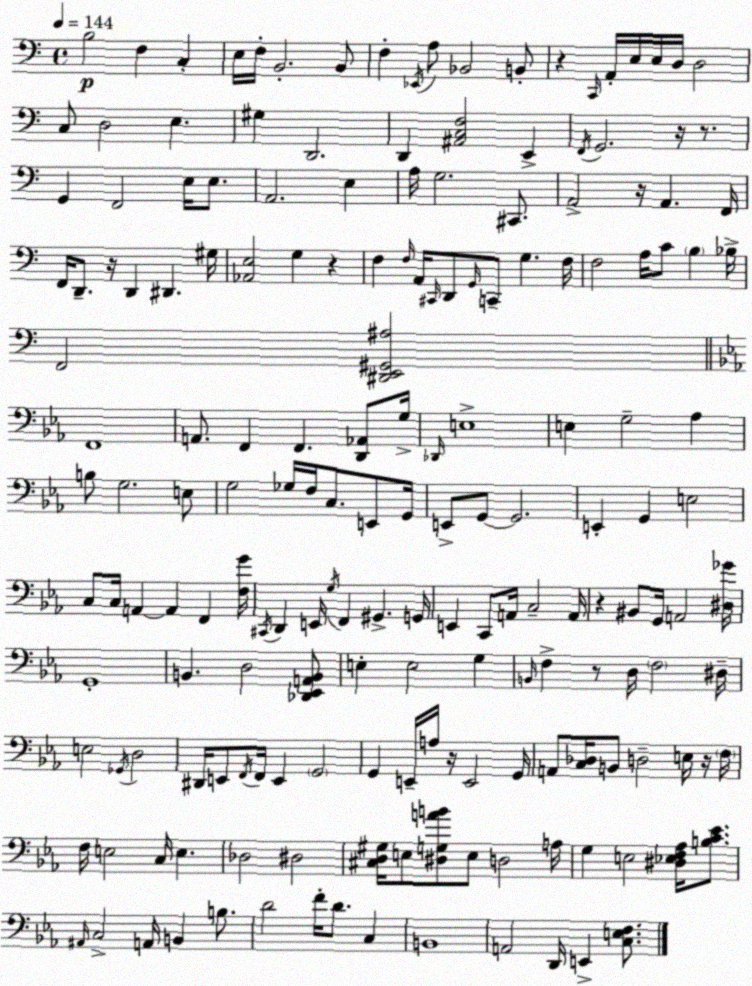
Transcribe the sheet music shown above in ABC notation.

X:1
T:
M:C
L:1/8
Q:1/4=144
K:Am clef=bass
!p!B,4 F,2 .C,2 | E,/2 .F,/2 .B,,6 B,, | .F,2 {/_E,,/2} A, _B,,4 .=B,, | z2 {C,,/2} .A,,/2 E,/2 E,/2 D,/2 D,4 |
C, D,4 E,3 | ^G,2 D,,6 | D,,2 [^A,,C,F,]4 !accent!E,,2 | {/F,,/2} G,,6 z/2 z3/2 |
G,,2 F,,4 E,/2 E,3/2 | A,,6 E,2 | A,/2 G,6 ^C,,3/2 | !accent!A,,4 z/2 A,,3 F,,/2 |
F,,/2 !tenuto!D,,3/2 z/2 D,,2 ^D,,3 ^G,/2 | [_A,,E,]4 G,2 z2 | F,2 {F,/2} A,,/2 {^C,,/2} D,, {G,,/2} !tenuto!=C,, G,3 F,/2 | F,4 A,/2 C B,2 !accent!_B,/2 |
F,,4 [^D,,E,,^G,,^A,]4 ||
K:Eb clef=bass
F,,8 | =A,,3/2 F,,2 F,,3 [D,,_A,,] !accent!G,/2 | {_D,,/2} !accent!=E,8 | =E,2 !tenuto!G,4 A,2 |
=B, G,6 =E, | G,4 _G,/2 F,/2 C,3/2 =E,, =G,,/2 | !accent!=E,, G,,- G,,6 | .=E,,2 G,,2 =E,4 |
C, C,/2 =A,,2- =A,,2 F,,2 [F,G]/2 | {/^C,,/2} D,,2 =E,,/2 {/G,/2} F,,2 !accent!^G,,3 =G,,/2 | =E,,2 C,, =A,,/2 !tenuto!C,4 =A,,/2 | z2 ^B,, G,,/2 =A,,4 [^D,_G]/2 |
.G,,8 | =B,,3 D,4 [_D,,E,,=A,,=B,,] | .=E,2 =E,4 G,2 | {=B,,/2} !accent!F,2 z D,/2 F,4 !tenuto!^D,/2 |
=E,4 {/_G,,/2} D,4 | ^D,,/2 =E,, {/F,,/2} F,,/2 =E,,2 G,,4 | G,,2 !tenuto!=E,,/2 =A,/2 z/2 =E,,4 G,,/2 | =A,, [C,_D,]/2 =B,, !tenuto!=D,4 =E,/2 z/2 F,/2 |
F,/2 =E,4 C,/2 =E,3 | _D,4 ^D,4 | [^C,D,^G,]/2 =E, [^D,=G,=A=B] =E, =D,4 =A,/2 | G,2 =E,4 [^D,_E,F,A,]/2 [=B,C_E]3/2 |
{^A,,/2} !accent!C,4 =A,,/2 =B,,2 =B,3/2 | D4 .F/2 D3/2 C,2 | =B,,8 | =A,,4 D,,/2 !accent!=E,,2 [C,=E,F,]3/2 |]